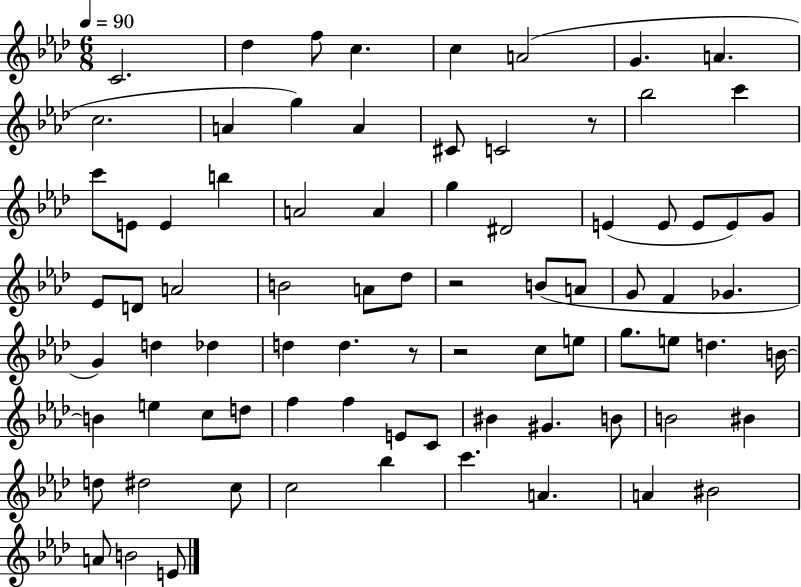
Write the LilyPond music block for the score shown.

{
  \clef treble
  \numericTimeSignature
  \time 6/8
  \key aes \major
  \tempo 4 = 90
  c'2. | des''4 f''8 c''4. | c''4 a'2( | g'4. a'4. | \break c''2. | a'4 g''4) a'4 | cis'8 c'2 r8 | bes''2 c'''4 | \break c'''8 e'8 e'4 b''4 | a'2 a'4 | g''4 dis'2 | e'4( e'8 e'8 e'8) g'8 | \break ees'8 d'8 a'2 | b'2 a'8 des''8 | r2 b'8( a'8 | g'8 f'4 ges'4. | \break g'4) d''4 des''4 | d''4 d''4. r8 | r2 c''8 e''8 | g''8. e''8 d''4. b'16~ | \break b'4 e''4 c''8 d''8 | f''4 f''4 e'8 c'8 | bis'4 gis'4. b'8 | b'2 bis'4 | \break d''8 dis''2 c''8 | c''2 bes''4 | c'''4. a'4. | a'4 bis'2 | \break a'8 b'2 e'8 | \bar "|."
}